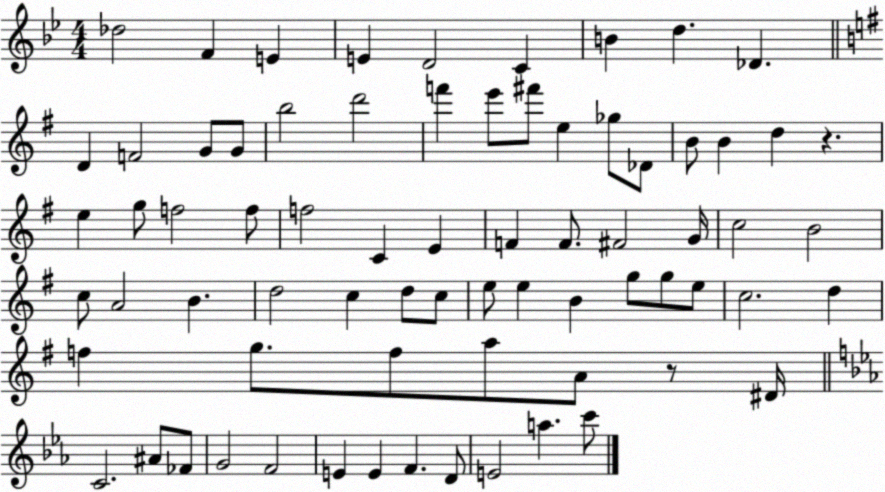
X:1
T:
M:4/4
L:1/8
K:Bb
_d4 F2 =E2 | =E2 D4 C2 | =B2 d3 _D3 ||
K:Em
D2 =F4 G G | b4 d'4 | =f'2 e' ^f' e2 _g _D | B B2 d2 z3 |
e2 g =f4 =f | =f4 C2 E2 | =F2 =F3/2 ^F4 G/2 | c4 B4 |
c A4 B3 | d4 c2 d c | e e2 B2 g g e | c6 d2 |
=f2 g3/2 =f a A z ^D/2 ||
K:Cm
C6 ^A _F | G4 F4 | =E2 =E2 F3 D | =E4 =a3 c' |]